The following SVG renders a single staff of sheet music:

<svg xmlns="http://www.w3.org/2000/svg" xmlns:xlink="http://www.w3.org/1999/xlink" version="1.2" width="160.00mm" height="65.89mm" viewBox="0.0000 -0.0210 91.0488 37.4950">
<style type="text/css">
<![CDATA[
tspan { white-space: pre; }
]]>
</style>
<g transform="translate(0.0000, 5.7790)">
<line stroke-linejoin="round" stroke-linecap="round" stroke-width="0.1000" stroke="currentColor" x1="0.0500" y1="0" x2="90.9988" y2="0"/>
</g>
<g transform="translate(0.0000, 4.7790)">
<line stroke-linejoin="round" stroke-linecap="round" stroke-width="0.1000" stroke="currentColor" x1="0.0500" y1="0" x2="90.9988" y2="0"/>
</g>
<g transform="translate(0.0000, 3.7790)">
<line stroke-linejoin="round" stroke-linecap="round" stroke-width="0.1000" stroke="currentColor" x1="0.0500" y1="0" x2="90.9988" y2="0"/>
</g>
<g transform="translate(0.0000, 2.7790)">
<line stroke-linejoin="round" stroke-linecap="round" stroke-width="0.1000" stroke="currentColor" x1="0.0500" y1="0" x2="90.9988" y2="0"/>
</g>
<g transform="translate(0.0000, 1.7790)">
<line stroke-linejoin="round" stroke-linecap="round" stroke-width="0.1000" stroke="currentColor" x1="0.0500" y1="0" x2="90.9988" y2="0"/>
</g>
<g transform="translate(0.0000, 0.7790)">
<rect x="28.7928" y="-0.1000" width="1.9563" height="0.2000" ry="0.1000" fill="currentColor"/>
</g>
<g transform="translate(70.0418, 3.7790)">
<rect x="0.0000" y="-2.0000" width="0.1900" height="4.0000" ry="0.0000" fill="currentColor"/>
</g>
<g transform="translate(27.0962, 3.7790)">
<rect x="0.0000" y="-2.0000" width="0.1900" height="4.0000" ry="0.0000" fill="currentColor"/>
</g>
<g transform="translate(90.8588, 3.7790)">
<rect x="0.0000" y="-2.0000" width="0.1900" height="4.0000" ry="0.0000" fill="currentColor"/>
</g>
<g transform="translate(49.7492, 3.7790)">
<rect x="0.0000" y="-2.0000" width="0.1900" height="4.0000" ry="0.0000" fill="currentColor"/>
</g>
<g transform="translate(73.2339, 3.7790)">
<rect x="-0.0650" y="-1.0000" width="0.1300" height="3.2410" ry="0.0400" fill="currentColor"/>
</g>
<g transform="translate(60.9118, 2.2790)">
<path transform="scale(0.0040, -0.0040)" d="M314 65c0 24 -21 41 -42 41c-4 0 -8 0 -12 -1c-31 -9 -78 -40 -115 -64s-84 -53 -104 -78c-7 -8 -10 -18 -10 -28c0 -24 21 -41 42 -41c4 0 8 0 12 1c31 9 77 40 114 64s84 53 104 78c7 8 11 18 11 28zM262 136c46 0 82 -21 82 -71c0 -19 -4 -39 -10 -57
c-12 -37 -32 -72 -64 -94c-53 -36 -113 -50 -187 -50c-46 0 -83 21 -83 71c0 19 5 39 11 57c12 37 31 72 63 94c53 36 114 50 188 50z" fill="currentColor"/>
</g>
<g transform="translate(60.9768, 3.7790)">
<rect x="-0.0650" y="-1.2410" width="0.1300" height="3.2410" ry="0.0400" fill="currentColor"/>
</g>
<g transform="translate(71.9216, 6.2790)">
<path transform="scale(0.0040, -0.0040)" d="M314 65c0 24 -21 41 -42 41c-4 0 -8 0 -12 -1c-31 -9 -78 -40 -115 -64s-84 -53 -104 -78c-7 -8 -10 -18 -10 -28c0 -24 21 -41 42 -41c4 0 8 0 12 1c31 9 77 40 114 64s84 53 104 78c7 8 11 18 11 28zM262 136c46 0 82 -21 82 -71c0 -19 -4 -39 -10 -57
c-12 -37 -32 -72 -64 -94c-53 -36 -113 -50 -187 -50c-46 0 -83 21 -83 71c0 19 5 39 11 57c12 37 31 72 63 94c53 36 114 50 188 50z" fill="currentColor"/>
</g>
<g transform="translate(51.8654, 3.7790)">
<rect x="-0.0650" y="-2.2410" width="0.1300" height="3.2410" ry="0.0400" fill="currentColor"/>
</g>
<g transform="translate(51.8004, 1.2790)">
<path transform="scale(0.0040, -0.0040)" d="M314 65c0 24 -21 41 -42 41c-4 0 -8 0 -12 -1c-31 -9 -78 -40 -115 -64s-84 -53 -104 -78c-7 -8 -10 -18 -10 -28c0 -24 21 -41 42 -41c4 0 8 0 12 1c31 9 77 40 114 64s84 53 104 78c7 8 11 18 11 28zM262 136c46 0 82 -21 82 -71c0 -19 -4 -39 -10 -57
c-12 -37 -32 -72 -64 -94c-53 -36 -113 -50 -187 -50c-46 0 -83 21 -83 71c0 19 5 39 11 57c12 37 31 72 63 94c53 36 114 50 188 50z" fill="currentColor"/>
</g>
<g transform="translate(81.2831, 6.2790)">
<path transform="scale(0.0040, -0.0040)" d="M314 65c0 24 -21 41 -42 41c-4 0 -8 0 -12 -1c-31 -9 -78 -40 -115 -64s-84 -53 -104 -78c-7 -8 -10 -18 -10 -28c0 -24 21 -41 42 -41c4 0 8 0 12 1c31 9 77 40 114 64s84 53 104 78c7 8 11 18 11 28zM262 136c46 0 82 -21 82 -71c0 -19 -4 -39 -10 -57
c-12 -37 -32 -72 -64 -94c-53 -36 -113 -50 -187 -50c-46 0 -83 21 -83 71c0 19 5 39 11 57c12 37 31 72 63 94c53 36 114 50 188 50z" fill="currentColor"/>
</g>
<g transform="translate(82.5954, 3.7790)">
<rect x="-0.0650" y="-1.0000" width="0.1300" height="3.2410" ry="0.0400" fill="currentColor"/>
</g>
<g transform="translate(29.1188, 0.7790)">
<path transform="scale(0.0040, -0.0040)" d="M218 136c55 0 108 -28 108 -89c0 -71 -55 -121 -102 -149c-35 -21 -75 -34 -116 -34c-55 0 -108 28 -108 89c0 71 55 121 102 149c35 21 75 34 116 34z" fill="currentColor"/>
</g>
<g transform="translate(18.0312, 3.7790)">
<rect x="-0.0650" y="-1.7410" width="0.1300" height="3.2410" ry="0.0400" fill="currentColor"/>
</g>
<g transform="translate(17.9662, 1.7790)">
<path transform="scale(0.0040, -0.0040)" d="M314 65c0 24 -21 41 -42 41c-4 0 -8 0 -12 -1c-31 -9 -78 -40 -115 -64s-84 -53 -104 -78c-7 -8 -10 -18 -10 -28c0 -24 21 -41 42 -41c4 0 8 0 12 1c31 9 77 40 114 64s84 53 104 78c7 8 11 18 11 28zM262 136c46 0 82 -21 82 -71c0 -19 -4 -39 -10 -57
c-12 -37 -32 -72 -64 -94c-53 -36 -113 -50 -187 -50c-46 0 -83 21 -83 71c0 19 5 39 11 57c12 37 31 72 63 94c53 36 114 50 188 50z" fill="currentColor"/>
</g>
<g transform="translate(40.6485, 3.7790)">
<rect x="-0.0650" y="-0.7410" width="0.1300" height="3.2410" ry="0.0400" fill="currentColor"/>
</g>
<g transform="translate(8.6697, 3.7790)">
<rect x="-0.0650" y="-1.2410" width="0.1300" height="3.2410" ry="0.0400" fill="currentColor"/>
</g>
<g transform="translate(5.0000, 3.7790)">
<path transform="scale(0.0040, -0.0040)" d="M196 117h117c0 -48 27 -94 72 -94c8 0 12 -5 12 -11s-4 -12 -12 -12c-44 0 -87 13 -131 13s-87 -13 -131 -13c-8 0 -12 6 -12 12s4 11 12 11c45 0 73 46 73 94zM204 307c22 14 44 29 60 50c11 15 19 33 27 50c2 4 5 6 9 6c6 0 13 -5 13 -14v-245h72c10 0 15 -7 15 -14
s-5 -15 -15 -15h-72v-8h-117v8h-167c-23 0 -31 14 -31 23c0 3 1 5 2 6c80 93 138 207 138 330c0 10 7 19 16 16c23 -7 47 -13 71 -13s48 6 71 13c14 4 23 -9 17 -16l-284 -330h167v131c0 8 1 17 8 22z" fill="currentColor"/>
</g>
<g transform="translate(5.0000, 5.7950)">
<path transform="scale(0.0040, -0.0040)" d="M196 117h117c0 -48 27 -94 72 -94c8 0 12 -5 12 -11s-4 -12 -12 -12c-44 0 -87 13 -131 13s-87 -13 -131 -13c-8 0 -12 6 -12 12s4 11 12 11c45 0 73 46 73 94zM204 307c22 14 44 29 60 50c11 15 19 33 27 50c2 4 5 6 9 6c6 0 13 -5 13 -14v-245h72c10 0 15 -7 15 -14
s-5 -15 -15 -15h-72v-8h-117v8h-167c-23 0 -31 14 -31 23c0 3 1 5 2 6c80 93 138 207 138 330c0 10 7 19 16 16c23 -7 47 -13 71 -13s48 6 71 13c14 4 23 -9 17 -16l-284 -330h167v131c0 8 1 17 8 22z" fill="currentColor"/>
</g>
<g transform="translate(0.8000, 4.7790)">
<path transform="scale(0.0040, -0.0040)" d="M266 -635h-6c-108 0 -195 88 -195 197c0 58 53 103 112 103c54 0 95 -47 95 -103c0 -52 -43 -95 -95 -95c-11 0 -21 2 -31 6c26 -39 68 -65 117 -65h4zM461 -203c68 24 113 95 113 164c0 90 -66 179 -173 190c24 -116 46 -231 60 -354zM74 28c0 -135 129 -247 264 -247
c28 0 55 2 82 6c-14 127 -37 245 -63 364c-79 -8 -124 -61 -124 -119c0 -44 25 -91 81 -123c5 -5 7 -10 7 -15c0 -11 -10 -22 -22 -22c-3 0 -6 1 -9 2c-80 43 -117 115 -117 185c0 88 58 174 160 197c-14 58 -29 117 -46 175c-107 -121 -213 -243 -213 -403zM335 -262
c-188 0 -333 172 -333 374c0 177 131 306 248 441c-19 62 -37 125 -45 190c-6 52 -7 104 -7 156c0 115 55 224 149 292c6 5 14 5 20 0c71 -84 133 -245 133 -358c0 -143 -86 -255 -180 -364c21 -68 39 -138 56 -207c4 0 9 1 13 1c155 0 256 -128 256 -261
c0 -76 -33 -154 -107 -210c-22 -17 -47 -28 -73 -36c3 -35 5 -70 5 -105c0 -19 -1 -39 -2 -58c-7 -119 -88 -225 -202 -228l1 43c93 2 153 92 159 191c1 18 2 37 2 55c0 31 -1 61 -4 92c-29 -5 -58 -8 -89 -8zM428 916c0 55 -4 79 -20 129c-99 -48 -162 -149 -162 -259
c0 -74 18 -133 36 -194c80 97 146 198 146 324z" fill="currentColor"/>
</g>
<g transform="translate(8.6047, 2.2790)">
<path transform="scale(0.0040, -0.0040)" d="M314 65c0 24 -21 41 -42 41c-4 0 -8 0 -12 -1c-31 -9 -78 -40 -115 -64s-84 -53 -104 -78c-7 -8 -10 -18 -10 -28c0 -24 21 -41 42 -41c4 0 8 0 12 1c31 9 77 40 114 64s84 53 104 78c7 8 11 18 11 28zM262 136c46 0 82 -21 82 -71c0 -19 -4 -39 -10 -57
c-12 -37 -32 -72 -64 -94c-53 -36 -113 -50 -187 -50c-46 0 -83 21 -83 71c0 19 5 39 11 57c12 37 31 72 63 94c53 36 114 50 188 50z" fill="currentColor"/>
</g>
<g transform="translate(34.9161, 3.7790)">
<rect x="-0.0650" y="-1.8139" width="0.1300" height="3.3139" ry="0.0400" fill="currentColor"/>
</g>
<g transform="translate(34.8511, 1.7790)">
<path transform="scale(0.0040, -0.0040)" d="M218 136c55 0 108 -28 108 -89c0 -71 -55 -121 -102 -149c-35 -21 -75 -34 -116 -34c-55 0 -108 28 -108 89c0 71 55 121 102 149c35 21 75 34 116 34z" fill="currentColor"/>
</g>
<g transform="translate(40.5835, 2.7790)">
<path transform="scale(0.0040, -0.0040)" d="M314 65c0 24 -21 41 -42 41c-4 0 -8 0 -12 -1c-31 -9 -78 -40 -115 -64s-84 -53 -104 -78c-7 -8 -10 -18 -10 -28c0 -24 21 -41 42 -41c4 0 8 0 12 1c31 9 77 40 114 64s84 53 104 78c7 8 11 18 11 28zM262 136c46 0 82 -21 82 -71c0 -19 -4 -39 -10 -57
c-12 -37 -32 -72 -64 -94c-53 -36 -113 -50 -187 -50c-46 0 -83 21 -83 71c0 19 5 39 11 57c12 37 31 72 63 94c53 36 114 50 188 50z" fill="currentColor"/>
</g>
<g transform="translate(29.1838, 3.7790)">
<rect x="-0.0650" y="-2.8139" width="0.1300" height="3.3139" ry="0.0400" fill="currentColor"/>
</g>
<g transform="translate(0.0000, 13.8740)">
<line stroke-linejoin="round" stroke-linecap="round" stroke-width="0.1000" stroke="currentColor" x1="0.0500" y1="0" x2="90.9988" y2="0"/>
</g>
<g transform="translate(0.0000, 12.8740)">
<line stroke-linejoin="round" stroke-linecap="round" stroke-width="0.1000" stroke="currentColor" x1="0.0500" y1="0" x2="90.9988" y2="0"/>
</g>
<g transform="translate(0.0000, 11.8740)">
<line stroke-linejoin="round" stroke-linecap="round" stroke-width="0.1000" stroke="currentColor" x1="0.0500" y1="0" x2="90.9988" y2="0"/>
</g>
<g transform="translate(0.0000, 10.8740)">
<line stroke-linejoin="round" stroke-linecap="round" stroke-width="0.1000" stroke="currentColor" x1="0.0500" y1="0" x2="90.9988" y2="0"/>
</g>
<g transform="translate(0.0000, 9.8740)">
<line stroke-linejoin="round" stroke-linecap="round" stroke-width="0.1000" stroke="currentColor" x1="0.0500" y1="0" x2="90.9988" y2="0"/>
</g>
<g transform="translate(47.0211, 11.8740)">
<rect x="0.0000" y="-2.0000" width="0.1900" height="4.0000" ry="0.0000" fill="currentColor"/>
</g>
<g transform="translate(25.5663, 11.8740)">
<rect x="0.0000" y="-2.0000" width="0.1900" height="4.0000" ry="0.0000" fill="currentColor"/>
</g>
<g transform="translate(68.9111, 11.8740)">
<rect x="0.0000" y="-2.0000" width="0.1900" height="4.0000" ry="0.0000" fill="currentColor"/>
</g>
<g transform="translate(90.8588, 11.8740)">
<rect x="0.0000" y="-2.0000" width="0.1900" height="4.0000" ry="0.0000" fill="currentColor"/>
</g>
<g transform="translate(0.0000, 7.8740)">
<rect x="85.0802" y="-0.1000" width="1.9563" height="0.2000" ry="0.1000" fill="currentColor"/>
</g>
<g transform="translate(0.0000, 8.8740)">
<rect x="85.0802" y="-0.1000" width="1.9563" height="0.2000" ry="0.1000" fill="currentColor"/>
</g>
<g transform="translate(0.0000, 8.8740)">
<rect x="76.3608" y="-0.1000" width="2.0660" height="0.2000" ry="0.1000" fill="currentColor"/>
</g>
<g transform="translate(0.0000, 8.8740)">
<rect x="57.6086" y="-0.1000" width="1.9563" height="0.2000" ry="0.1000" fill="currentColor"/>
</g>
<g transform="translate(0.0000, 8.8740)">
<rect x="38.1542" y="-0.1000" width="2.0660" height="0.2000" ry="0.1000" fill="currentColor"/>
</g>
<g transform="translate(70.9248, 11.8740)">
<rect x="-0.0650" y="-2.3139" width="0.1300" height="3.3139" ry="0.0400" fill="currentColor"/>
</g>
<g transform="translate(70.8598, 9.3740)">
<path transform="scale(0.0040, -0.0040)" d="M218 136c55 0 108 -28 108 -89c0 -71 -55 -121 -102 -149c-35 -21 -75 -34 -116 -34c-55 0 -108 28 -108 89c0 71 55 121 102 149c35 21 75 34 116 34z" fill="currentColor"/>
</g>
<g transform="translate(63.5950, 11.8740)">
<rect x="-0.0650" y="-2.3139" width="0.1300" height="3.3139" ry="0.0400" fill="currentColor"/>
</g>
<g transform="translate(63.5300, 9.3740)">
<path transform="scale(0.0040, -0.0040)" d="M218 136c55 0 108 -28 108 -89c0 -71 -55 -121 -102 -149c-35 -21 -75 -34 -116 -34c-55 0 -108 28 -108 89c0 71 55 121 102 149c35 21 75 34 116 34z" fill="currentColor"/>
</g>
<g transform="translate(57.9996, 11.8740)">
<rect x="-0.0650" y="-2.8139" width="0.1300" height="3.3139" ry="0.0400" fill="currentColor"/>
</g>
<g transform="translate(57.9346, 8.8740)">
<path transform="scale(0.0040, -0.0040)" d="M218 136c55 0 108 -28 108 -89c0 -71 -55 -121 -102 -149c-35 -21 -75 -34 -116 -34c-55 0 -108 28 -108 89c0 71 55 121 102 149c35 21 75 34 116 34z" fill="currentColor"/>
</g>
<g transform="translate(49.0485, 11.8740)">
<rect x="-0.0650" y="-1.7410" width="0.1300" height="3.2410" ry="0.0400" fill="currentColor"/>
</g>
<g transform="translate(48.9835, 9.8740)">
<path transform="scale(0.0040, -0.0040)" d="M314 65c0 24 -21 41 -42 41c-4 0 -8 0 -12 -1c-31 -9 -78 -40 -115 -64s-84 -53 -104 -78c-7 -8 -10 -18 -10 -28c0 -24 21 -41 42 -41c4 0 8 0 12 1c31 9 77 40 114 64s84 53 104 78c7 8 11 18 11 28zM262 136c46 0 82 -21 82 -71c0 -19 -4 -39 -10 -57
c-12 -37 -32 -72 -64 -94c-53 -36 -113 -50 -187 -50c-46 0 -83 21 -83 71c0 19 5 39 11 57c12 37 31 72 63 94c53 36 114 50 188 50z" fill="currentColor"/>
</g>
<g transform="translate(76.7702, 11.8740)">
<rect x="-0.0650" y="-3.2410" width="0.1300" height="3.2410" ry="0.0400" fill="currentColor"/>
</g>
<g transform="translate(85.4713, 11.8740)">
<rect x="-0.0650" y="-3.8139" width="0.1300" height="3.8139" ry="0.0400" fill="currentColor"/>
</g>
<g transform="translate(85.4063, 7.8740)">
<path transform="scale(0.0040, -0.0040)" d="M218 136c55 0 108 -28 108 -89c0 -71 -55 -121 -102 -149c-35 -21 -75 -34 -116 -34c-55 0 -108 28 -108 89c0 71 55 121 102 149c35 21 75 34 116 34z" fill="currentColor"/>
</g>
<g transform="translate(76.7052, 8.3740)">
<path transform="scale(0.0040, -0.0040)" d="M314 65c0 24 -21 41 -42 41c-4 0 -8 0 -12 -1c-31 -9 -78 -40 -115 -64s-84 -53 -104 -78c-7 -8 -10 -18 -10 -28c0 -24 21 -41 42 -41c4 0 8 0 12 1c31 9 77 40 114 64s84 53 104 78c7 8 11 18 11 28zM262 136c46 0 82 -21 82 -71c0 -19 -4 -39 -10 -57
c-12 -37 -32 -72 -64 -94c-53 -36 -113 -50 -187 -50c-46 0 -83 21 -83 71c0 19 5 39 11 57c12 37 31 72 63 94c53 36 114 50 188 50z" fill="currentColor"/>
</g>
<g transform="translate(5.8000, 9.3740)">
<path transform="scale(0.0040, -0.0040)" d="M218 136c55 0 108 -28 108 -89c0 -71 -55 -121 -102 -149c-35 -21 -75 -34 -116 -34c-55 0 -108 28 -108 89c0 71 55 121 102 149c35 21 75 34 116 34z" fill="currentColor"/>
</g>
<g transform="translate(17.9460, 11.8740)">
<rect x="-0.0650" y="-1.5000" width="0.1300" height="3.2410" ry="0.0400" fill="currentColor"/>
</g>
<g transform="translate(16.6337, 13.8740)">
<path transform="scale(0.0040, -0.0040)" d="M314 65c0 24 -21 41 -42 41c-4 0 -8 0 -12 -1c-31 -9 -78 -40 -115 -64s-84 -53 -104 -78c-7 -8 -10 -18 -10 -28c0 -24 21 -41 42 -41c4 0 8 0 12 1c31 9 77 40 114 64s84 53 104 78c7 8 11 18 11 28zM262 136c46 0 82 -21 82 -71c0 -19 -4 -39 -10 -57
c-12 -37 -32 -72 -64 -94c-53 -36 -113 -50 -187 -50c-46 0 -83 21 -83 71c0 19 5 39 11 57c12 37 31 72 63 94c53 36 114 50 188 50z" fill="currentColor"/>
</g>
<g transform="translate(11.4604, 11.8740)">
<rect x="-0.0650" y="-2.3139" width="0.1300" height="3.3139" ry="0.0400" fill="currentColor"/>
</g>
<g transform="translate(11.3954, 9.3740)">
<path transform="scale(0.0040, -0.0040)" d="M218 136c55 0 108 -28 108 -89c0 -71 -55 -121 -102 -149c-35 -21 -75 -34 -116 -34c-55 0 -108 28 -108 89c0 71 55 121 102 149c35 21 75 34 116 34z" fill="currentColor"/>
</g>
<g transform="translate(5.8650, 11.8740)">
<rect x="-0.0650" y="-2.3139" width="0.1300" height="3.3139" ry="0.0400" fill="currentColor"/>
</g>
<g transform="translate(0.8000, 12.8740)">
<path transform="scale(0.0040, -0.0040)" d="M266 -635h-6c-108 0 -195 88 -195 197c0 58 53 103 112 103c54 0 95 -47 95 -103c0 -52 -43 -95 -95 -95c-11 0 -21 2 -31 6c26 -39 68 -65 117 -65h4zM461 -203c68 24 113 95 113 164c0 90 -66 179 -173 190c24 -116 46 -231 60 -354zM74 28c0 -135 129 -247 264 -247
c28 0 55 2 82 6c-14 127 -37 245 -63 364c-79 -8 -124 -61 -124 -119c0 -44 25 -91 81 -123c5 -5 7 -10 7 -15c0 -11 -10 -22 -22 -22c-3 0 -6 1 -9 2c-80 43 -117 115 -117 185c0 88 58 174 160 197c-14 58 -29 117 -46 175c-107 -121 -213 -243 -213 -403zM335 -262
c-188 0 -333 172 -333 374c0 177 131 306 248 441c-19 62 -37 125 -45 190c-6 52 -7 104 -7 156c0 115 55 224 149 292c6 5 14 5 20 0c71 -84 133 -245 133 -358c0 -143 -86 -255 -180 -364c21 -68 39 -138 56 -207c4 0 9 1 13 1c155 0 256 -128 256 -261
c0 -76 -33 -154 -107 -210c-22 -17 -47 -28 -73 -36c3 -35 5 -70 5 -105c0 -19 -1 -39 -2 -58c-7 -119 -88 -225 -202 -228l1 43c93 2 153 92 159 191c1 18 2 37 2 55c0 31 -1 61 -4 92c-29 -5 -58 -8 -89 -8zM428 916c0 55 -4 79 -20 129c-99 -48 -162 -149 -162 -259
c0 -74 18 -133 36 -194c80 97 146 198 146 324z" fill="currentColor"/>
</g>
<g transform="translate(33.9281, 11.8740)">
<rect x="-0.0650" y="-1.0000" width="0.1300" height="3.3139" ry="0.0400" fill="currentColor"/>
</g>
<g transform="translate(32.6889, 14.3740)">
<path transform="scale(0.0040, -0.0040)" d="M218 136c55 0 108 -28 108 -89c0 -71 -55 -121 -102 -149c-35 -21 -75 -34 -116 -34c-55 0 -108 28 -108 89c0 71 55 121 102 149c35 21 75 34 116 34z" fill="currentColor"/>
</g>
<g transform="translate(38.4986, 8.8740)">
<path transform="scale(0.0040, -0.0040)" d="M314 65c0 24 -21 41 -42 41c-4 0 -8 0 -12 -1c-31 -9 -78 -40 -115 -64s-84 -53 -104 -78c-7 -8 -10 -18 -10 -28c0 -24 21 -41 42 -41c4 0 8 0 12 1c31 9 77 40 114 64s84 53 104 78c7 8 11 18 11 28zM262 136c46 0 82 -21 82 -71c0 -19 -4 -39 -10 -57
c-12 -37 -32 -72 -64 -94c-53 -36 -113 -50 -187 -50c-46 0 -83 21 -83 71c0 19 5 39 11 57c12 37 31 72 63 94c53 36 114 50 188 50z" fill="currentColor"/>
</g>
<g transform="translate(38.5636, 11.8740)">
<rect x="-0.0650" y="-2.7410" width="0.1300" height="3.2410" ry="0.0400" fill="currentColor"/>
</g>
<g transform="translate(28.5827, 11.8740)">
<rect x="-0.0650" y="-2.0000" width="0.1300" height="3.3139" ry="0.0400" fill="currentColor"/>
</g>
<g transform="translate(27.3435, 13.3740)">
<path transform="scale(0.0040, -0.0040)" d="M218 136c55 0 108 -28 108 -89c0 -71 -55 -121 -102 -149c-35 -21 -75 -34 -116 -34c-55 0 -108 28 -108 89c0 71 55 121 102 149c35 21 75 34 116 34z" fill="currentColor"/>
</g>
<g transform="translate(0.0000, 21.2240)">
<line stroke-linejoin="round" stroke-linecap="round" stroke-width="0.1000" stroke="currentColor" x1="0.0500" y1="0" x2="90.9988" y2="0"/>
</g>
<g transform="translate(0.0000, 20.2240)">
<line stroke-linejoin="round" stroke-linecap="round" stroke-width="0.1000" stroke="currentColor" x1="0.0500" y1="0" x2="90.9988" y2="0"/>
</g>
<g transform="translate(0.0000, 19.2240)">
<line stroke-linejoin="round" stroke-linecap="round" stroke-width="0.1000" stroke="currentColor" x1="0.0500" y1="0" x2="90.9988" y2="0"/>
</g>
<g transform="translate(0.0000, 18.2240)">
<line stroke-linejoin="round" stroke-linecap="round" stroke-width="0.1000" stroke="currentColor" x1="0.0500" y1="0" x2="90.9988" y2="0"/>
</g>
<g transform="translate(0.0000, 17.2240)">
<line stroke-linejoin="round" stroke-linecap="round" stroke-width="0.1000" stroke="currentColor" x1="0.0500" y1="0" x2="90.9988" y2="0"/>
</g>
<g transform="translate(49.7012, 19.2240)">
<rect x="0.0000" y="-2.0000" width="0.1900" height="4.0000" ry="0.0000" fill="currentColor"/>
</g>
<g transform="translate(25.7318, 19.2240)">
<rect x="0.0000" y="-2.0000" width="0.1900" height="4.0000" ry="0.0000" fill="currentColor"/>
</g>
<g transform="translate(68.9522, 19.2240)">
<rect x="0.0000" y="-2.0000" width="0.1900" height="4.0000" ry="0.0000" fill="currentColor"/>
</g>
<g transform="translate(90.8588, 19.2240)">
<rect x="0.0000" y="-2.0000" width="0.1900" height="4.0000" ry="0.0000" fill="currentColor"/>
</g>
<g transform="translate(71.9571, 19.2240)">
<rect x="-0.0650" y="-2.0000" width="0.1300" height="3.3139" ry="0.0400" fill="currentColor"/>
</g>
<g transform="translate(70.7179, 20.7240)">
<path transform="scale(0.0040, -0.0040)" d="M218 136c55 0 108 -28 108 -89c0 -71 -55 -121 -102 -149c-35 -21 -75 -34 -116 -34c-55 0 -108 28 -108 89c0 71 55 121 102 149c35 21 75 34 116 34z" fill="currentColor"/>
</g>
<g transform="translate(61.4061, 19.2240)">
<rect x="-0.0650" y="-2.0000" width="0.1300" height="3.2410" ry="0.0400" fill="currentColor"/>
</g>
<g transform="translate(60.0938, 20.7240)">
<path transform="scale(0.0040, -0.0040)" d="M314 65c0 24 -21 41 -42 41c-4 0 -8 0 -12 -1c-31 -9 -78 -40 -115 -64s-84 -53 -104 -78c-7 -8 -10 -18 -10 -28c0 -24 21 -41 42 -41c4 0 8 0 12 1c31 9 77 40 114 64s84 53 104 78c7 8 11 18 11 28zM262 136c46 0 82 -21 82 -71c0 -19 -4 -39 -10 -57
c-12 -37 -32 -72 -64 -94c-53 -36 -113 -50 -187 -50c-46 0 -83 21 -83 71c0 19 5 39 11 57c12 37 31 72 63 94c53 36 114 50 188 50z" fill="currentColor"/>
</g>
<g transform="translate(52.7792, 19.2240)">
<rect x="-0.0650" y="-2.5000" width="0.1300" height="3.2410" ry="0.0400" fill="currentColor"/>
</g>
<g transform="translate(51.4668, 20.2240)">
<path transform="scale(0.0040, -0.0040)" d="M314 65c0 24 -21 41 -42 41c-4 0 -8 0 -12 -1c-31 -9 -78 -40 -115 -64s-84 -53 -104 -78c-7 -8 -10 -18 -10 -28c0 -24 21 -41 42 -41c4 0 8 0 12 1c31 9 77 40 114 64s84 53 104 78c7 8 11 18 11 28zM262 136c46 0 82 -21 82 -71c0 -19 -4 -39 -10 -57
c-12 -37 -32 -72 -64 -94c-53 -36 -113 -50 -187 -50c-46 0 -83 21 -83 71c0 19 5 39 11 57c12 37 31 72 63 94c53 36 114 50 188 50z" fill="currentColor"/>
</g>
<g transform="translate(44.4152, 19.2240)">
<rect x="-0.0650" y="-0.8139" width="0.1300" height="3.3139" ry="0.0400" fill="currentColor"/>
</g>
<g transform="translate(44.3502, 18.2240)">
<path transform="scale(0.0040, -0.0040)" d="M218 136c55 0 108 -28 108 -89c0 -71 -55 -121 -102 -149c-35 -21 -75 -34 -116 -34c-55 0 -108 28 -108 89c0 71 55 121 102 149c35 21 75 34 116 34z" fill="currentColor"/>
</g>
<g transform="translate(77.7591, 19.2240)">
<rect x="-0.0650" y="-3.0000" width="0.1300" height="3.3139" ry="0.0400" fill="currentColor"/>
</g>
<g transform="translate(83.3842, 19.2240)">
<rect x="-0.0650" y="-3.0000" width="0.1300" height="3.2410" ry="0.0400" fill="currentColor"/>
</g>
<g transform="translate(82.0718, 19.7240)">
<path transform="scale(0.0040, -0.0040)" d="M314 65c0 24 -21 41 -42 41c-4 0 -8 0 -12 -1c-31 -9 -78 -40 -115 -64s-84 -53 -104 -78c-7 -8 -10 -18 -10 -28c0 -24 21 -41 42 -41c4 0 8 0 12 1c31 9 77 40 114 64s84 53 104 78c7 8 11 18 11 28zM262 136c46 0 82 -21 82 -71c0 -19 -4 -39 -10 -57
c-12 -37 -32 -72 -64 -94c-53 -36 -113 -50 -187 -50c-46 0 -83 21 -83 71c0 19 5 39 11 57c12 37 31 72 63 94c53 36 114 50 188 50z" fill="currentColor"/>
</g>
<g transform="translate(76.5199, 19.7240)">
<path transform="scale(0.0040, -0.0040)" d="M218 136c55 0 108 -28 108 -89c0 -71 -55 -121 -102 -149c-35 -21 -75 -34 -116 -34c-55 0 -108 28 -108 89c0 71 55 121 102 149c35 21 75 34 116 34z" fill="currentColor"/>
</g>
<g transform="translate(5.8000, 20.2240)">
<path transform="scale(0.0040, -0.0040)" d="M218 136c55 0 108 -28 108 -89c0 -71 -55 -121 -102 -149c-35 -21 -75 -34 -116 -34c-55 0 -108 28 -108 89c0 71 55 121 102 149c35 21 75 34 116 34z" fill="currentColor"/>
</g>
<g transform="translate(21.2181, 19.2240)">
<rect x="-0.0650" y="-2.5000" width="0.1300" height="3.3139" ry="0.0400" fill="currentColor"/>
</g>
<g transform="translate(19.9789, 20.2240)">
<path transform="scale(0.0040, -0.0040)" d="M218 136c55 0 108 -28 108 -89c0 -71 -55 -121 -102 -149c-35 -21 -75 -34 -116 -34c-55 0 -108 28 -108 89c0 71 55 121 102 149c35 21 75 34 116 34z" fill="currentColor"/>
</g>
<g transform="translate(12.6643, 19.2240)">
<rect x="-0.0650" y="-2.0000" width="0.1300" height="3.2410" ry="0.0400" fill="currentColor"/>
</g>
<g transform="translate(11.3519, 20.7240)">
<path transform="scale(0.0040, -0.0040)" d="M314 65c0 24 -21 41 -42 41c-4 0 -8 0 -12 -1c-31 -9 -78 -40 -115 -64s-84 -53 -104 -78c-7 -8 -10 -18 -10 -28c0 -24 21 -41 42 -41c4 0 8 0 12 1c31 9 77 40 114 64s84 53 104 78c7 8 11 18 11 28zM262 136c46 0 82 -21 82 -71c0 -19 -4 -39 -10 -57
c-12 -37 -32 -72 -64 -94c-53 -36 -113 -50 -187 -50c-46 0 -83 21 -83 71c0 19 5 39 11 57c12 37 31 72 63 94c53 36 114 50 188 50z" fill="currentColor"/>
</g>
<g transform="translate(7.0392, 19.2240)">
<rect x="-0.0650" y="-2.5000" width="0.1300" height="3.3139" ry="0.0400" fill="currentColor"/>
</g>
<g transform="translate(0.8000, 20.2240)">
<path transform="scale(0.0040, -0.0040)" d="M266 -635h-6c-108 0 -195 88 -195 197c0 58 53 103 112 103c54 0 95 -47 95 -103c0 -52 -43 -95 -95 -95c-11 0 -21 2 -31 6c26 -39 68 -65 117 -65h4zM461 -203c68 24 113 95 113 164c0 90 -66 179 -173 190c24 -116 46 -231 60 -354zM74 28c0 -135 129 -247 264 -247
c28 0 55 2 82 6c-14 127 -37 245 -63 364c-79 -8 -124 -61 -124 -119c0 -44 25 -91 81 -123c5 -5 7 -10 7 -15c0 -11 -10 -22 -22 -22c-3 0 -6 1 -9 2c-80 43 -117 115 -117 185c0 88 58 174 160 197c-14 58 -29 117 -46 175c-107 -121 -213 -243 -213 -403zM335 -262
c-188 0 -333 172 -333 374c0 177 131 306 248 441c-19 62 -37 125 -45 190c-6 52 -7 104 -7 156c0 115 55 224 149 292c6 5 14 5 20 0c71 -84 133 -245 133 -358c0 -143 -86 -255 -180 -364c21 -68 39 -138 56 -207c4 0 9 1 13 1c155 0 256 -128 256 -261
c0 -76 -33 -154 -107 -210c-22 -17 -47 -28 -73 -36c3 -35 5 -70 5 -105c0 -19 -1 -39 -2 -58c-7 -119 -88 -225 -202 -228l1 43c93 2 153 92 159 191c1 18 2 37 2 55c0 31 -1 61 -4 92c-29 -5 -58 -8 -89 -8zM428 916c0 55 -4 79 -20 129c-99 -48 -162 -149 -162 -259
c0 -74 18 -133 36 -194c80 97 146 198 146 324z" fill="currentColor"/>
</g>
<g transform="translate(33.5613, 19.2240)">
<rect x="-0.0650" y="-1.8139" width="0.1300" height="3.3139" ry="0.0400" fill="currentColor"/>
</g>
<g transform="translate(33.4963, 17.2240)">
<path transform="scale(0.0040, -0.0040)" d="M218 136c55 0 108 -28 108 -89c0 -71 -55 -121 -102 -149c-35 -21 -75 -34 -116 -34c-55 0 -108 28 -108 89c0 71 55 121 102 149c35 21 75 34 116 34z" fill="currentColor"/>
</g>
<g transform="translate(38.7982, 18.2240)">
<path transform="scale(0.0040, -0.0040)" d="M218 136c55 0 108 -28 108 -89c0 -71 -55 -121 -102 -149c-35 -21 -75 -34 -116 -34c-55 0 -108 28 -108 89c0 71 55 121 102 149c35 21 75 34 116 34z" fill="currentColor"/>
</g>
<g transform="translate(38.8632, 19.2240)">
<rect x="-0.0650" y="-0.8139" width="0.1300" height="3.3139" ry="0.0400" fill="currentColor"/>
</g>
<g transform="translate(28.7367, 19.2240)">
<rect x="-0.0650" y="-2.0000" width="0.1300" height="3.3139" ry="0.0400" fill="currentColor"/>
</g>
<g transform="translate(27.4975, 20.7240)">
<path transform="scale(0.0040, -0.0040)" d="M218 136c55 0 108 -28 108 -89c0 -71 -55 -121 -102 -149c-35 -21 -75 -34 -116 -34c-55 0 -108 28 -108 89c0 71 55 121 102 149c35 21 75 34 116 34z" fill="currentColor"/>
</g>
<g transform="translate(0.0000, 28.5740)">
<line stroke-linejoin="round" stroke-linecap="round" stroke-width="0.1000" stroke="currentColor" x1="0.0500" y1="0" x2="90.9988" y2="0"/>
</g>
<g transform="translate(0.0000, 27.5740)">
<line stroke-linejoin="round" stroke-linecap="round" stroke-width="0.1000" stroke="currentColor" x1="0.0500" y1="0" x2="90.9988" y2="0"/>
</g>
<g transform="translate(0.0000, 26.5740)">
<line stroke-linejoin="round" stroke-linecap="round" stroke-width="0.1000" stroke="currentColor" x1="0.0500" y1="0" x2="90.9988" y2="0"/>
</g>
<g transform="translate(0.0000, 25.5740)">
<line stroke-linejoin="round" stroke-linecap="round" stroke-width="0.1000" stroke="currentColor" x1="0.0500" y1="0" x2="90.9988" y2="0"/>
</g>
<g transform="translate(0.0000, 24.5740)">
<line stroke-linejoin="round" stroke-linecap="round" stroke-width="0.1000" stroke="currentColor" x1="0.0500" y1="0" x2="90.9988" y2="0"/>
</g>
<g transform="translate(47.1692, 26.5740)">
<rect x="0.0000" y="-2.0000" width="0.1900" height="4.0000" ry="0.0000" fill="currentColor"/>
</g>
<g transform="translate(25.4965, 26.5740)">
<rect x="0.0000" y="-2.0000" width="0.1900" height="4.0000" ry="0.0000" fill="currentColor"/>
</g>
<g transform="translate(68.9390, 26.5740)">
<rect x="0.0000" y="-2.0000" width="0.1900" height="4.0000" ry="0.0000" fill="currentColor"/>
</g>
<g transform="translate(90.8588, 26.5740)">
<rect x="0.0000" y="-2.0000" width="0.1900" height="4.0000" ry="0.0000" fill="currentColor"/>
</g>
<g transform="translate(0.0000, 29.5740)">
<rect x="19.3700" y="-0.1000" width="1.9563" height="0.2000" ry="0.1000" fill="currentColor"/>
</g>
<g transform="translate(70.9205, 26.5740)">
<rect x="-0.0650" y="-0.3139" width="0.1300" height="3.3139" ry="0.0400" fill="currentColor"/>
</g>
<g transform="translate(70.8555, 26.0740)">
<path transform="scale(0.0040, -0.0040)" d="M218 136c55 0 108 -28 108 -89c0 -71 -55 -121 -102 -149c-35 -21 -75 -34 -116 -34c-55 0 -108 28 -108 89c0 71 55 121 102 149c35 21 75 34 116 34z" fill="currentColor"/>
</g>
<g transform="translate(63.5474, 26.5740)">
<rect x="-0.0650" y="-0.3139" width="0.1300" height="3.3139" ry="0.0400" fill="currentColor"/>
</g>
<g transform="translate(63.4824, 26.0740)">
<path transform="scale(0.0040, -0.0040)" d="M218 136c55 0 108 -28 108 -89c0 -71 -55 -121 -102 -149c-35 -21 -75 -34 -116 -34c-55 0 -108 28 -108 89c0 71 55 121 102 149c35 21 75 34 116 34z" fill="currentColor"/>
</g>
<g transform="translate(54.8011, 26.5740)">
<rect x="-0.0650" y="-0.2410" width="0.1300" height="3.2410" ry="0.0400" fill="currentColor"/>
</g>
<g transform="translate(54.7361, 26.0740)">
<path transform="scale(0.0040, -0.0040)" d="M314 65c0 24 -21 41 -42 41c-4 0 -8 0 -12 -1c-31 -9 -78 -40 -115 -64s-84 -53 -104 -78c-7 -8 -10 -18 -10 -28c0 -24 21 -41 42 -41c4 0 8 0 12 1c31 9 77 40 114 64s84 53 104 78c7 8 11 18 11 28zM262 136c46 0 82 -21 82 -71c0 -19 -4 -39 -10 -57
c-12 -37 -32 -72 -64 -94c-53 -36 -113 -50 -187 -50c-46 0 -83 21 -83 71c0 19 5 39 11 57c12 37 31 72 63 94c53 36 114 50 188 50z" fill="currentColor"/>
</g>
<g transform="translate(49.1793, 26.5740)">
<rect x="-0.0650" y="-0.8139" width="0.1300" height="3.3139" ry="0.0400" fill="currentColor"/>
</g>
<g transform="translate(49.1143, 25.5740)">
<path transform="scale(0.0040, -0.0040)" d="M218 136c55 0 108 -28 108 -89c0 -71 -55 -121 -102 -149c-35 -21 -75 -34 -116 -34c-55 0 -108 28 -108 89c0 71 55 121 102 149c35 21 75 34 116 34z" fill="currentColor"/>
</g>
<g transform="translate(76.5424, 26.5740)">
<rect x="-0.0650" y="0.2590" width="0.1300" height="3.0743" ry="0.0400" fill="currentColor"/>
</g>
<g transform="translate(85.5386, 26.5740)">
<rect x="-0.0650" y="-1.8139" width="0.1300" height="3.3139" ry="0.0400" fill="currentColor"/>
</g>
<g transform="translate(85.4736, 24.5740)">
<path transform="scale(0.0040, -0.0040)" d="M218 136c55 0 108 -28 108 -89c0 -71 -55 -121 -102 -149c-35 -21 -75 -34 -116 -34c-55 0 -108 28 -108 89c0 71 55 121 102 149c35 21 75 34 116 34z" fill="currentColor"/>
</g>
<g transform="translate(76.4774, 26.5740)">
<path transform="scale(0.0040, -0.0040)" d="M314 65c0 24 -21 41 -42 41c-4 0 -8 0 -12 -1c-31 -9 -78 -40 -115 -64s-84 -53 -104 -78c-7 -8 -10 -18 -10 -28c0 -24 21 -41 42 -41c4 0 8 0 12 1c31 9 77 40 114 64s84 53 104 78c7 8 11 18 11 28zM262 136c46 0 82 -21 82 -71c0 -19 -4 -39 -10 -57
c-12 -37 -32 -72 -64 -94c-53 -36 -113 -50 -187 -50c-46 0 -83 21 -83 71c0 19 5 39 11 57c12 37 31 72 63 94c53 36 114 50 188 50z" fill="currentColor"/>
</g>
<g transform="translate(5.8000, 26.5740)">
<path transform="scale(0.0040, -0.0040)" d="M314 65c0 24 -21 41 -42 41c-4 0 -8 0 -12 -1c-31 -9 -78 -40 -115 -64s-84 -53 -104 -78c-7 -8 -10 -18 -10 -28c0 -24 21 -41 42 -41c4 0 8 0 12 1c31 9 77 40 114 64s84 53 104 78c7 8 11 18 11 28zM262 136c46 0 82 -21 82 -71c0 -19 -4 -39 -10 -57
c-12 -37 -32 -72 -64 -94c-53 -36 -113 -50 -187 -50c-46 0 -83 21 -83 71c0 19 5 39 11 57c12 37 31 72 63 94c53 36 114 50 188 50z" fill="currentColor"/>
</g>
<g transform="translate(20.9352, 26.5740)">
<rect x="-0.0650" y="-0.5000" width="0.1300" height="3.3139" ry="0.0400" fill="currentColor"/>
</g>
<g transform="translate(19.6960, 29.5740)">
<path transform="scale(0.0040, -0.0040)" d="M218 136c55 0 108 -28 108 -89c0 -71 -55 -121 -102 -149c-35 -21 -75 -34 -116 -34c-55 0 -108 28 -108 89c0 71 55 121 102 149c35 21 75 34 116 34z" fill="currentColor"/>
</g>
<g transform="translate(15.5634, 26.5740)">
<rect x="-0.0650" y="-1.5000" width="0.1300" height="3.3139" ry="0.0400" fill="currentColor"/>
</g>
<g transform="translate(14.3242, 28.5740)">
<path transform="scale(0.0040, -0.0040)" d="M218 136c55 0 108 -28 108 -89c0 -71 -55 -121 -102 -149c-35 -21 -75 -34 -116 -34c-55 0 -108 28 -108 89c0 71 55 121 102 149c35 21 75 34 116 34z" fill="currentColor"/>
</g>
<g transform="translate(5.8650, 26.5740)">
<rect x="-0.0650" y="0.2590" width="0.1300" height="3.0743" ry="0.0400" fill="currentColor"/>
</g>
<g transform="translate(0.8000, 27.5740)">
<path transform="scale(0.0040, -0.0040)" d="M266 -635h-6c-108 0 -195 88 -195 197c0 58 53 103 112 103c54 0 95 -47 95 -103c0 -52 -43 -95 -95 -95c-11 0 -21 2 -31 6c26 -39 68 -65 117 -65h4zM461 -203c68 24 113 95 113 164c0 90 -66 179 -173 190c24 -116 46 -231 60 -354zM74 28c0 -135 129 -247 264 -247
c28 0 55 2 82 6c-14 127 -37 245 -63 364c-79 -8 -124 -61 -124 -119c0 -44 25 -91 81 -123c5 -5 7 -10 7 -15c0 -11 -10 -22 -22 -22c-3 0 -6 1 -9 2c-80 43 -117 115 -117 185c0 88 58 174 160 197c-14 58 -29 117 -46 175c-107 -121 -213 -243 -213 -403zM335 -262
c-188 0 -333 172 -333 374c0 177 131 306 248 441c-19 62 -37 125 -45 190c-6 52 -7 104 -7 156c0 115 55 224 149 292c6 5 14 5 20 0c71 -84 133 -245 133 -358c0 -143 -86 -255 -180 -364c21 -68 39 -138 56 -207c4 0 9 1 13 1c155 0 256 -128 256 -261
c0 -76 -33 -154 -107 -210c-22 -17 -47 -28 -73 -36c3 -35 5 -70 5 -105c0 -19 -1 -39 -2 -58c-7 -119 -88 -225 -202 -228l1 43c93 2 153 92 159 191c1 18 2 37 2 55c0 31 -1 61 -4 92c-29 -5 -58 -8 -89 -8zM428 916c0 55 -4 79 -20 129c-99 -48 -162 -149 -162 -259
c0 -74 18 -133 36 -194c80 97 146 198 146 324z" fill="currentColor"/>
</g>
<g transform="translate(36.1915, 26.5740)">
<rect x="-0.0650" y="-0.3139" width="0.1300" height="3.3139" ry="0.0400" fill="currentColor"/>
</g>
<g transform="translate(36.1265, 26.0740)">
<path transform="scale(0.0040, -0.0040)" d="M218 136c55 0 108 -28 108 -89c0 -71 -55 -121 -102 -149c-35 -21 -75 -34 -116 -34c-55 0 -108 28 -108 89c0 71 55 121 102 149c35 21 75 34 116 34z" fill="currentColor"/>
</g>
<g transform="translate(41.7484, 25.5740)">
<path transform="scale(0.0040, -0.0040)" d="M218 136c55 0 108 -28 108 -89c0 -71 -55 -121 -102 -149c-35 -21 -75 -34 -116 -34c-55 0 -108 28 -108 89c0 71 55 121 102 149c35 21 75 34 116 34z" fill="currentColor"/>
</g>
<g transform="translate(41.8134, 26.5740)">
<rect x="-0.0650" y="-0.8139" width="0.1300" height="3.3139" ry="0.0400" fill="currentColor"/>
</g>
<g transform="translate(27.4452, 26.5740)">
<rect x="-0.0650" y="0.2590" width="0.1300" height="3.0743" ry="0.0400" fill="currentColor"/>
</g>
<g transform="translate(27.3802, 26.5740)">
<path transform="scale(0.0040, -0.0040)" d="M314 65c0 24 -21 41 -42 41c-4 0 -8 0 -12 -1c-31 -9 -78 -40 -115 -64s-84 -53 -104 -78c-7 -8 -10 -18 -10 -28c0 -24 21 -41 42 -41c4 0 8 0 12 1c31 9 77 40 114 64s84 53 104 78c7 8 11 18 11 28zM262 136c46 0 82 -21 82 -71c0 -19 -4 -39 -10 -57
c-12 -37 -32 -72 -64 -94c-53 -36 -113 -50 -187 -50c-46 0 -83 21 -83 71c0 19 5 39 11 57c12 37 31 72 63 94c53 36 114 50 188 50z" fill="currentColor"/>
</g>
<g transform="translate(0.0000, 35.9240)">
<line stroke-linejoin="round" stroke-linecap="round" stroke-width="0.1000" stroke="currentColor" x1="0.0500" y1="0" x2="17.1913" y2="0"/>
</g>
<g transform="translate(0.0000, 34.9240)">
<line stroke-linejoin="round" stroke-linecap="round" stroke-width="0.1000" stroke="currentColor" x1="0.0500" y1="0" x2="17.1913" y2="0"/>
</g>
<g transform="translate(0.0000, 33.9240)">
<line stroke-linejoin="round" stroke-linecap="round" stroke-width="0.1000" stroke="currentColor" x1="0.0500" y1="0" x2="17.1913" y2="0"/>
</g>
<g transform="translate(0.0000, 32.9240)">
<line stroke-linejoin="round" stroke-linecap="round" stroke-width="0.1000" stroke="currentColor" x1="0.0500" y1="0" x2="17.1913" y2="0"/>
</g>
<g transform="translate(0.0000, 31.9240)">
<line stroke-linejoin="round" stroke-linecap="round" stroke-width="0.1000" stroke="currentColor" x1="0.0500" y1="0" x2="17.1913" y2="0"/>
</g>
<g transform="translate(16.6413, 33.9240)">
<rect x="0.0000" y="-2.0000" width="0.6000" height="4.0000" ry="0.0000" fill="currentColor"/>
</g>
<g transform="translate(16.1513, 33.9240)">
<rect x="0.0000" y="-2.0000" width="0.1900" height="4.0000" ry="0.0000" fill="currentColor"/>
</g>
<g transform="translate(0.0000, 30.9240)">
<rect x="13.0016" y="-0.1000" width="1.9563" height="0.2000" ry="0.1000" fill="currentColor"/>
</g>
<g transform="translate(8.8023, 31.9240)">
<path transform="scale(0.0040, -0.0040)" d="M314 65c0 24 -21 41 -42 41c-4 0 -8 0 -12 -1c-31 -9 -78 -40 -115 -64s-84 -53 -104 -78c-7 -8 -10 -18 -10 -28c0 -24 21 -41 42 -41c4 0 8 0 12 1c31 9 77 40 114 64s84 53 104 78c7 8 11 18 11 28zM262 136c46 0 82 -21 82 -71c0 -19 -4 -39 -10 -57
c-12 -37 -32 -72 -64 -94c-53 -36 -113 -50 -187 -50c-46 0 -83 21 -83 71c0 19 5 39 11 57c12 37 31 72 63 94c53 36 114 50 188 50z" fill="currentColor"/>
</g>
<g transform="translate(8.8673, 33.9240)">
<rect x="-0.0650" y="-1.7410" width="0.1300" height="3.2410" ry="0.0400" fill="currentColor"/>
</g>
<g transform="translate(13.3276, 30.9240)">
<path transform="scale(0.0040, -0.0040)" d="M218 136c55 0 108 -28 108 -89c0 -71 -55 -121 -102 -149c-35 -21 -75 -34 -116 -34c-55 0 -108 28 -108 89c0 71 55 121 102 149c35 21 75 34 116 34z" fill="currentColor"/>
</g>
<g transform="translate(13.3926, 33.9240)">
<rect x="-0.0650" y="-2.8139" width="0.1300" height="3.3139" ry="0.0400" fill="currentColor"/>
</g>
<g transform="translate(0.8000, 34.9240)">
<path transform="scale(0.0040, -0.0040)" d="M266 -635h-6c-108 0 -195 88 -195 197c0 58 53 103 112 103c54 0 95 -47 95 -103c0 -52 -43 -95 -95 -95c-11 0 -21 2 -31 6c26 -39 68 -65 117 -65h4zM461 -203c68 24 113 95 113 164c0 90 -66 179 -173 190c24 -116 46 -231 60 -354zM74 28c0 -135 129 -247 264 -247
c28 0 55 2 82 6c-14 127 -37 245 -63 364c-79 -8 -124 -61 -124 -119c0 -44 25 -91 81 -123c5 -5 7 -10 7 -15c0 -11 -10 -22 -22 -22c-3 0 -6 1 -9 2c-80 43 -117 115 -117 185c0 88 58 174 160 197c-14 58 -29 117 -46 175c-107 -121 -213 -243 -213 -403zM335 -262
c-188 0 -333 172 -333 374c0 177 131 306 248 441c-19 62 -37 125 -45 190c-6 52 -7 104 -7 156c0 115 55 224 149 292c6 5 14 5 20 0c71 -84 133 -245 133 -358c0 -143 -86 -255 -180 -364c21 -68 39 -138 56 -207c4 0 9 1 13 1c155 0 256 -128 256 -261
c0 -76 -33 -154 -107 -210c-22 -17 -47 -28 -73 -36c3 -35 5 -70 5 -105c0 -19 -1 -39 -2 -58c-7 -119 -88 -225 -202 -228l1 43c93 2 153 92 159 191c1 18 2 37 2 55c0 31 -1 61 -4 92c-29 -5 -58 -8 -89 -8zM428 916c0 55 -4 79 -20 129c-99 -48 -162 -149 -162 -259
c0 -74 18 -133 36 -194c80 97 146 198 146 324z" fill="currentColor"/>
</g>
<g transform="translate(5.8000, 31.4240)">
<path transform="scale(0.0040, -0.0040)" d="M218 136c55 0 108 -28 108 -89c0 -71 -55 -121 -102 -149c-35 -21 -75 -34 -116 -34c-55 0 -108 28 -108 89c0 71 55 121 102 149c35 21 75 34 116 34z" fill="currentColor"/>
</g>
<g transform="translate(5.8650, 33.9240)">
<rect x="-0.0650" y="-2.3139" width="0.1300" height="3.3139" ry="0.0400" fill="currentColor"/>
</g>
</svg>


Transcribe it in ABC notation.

X:1
T:
M:4/4
L:1/8
K:C
e4 f4 | a2 f2 d4 | g4 e4 | D4 D4 |
g2 g2 E4 | F2 D2 a4 | f4 a2 g2 | g2 b4 c'2 |
G2 F4 G2 | F2 f2 d2 d2 | G4 F4 | F2 A2 A4 |
B4 E2 C2 | B4 c2 d2 | d2 c4 c2 | c2 B4 f2 |
g2 f4 a2 |]